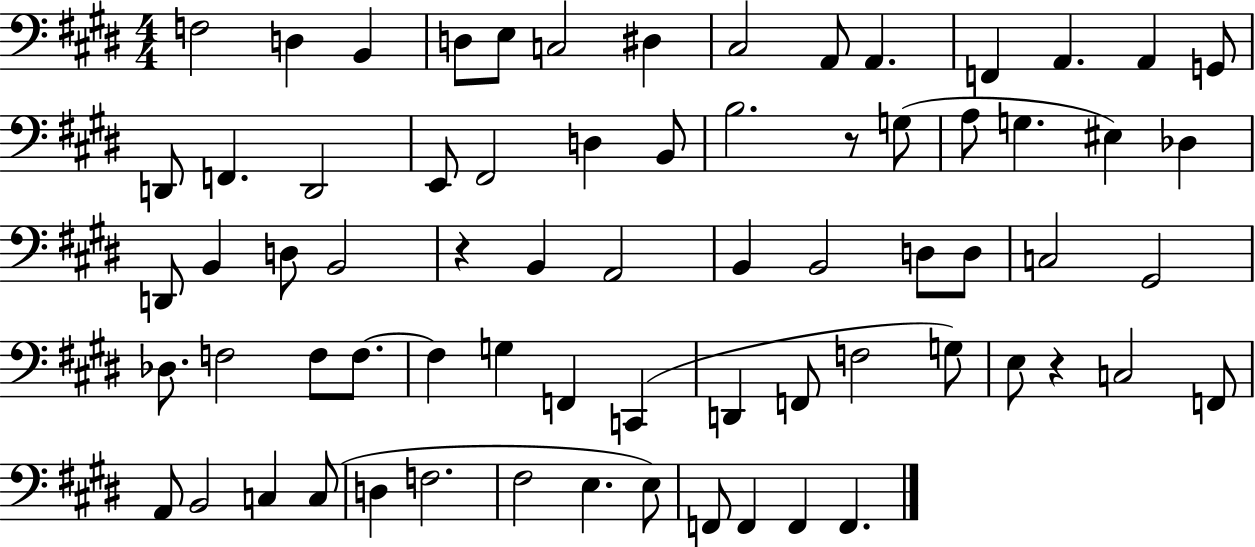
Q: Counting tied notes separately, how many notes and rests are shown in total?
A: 70